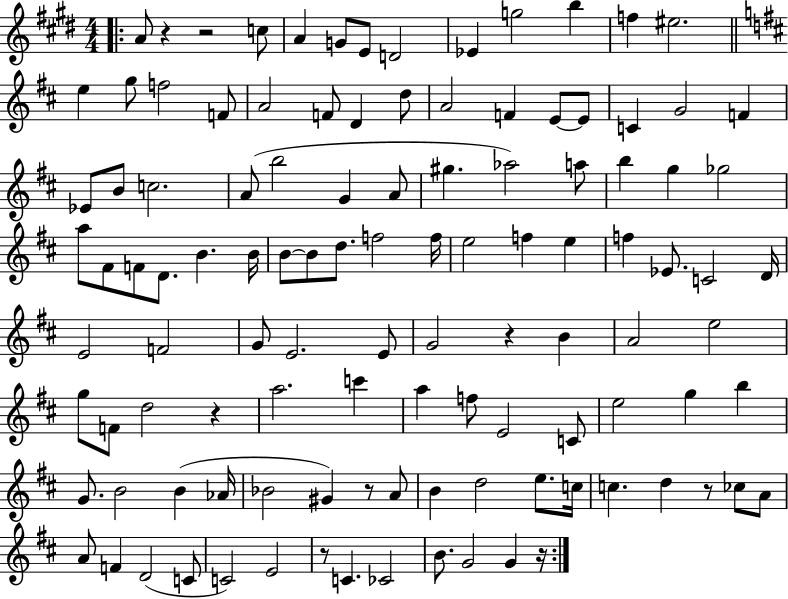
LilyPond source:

{
  \clef treble
  \numericTimeSignature
  \time 4/4
  \key e \major
  \repeat volta 2 { \bar ".|:" a'8 r4 r2 c''8 | a'4 g'8 e'8 d'2 | ees'4 g''2 b''4 | f''4 eis''2. | \break \bar "||" \break \key b \minor e''4 g''8 f''2 f'8 | a'2 f'8 d'4 d''8 | a'2 f'4 e'8~ e'8 | c'4 g'2 f'4 | \break ees'8 b'8 c''2. | a'8( b''2 g'4 a'8 | gis''4. aes''2) a''8 | b''4 g''4 ges''2 | \break a''8 fis'8 f'8 d'8. b'4. b'16 | b'8~ b'8 d''8. f''2 f''16 | e''2 f''4 e''4 | f''4 ees'8. c'2 d'16 | \break e'2 f'2 | g'8 e'2. e'8 | g'2 r4 b'4 | a'2 e''2 | \break g''8 f'8 d''2 r4 | a''2. c'''4 | a''4 f''8 e'2 c'8 | e''2 g''4 b''4 | \break g'8. b'2 b'4( aes'16 | bes'2 gis'4) r8 a'8 | b'4 d''2 e''8. c''16 | c''4. d''4 r8 ces''8 a'8 | \break a'8 f'4 d'2( c'8 | c'2) e'2 | r8 c'4. ces'2 | b'8. g'2 g'4 r16 | \break }
}